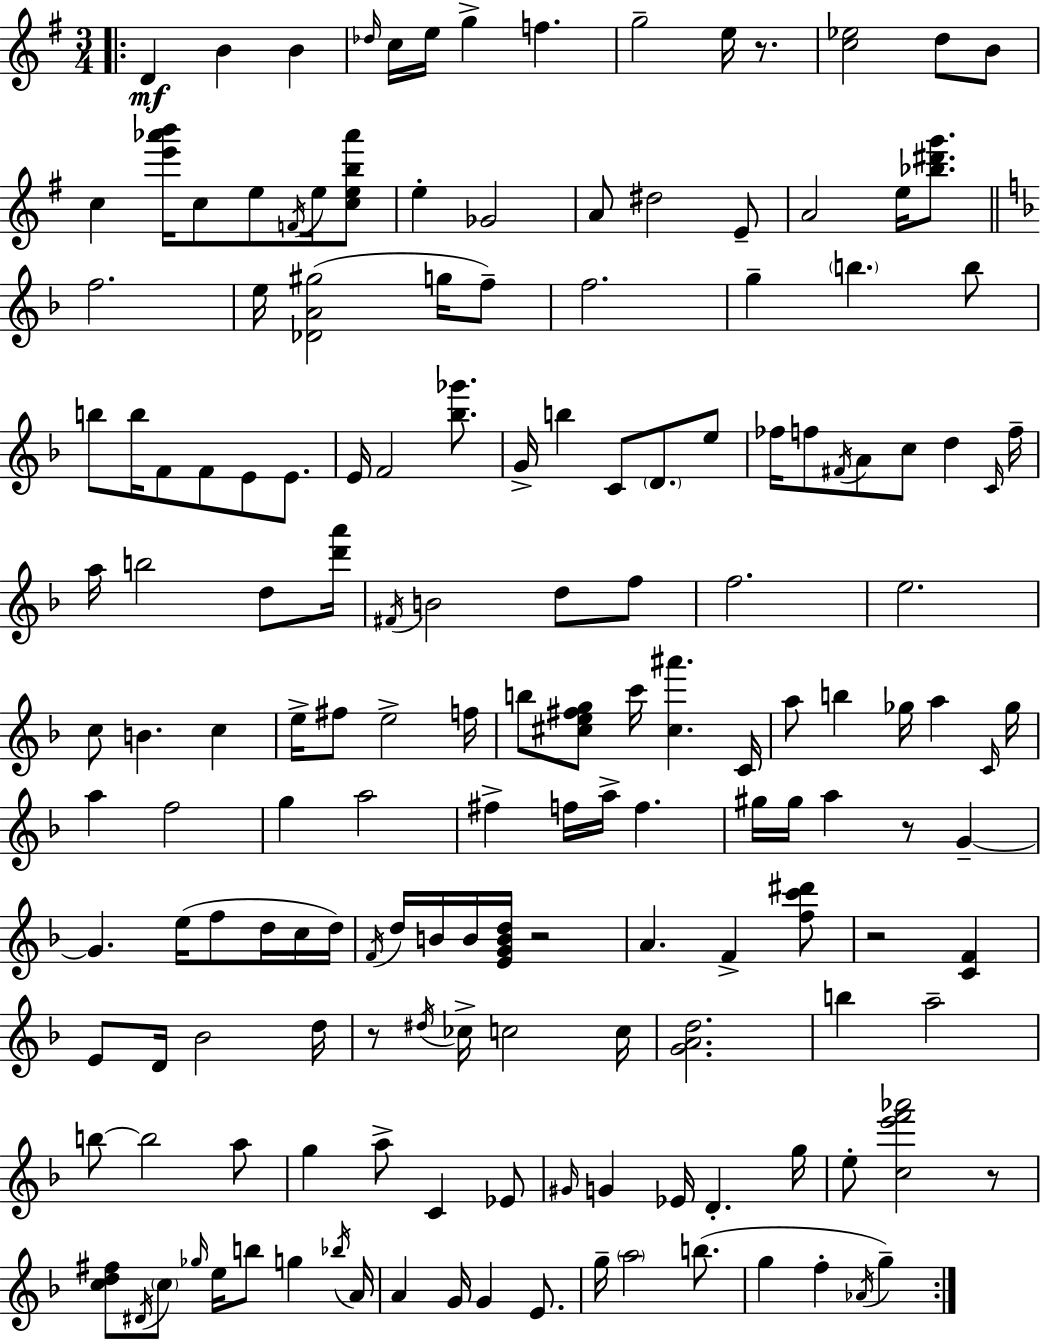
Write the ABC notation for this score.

X:1
T:
M:3/4
L:1/8
K:Em
|: !mf!D2 B2 B2 | {_d/2} c/2 e/2 !accent!g2 =f3 | !tenuto!g4 e/2 z3/2 | [c_e]4 d B |
c2 [e'_a'b']/2 c e {/=F/2} e/2 [ceb_a'] | .e2 _G4 | A ^d4 !tenuto!E | A4 e/2 [_b^d'g']3/2 ||
K:Dm
f6 | e/2 ([_DA^g]4 =g/2 !tenuto!f) | f6 | !tenuto!g2 =b3 =b |
=b =b/2 F F E E3/2 | E/2 F4 [b_g']3/2 | !accent!G/2 =b2 C D3/2 e | _f/2 =f {/^F/2} A c d2 {C/2} !tenuto!=f/2 |
a/2 =b4 d [d'a']/2 | {/^F/2} =B4 d =f | f6 | e6 |
c =B3 c2 | !accent!e/2 ^f !accent!e4 =f/2 | =b [^ce^fg] =c'/2 [^c^a']3 =C/2 | a =b2 _g/2 a2 {C/2} _g/2 |
a2 f4 | g2 a4 | !accent!^f2 =f/2 !accent!a/2 =f3 | ^g/2 ^g/2 a2 z !tenuto!=G2- |
G3 (e/2 f d/2 c/2 d/2) | {/F/2} d/2 =B/2 =B/2 [EG=Bd]/2 z4 | A3 !accent!F2 [fc'^d'] | z4 [CF]2 |
E D/2 B4 d/2 | z {/^d/2} !accent!_c/2 =c4 =c/2 | [GAd]6 | =b2 !tenuto!a4 |
=b- =b4 a | g2 !accent!a C2 _E | {^G/2} =G2 _E/2 .D3 =g/2 | .e [ce'f'_a']4 z |
[cd^f] {/^D/2} c {_g/2} e/2 =b =g2 {/_b/2} A/2 | A2 G/2 G2 E3/2 | !tenuto!g/2 a4 (=b3/2 | g2 .f2 {/_A/2} !tenuto!g2) :|